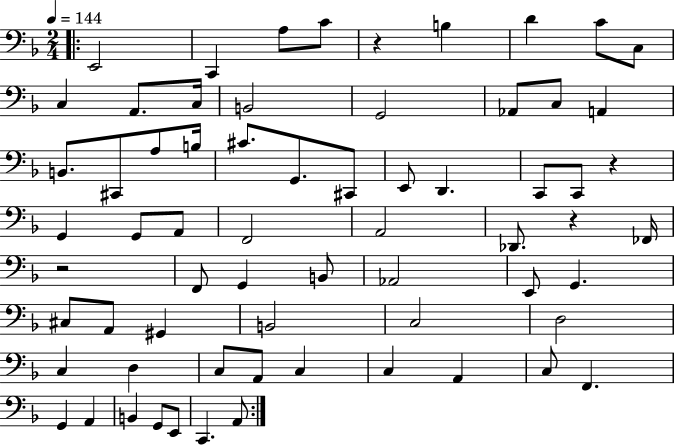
{
  \clef bass
  \numericTimeSignature
  \time 2/4
  \key f \major
  \tempo 4 = 144
  \repeat volta 2 { \bar ".|:" e,2 | c,4 a8 c'8 | r4 b4 | d'4 c'8 c8 | \break c4 a,8. c16 | b,2 | g,2 | aes,8 c8 a,4 | \break b,8. cis,8 a8 b16 | cis'8. g,8. cis,8 | e,8 d,4. | c,8 c,8 r4 | \break g,4 g,8 a,8 | f,2 | a,2 | des,8. r4 fes,16 | \break r2 | f,8 g,4 b,8 | aes,2 | e,8 g,4. | \break cis8 a,8 gis,4 | b,2 | c2 | d2 | \break c4 d4 | c8 a,8 c4 | c4 a,4 | c8 f,4. | \break g,4 a,4 | b,4 g,8 e,8 | c,4. a,8 | }
}